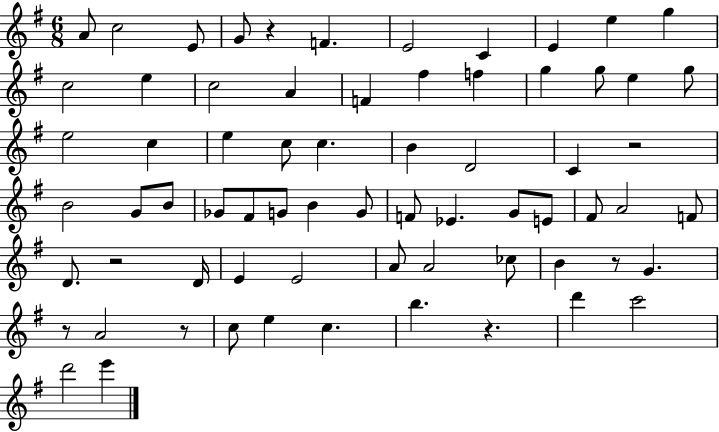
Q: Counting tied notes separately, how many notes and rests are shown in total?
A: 69